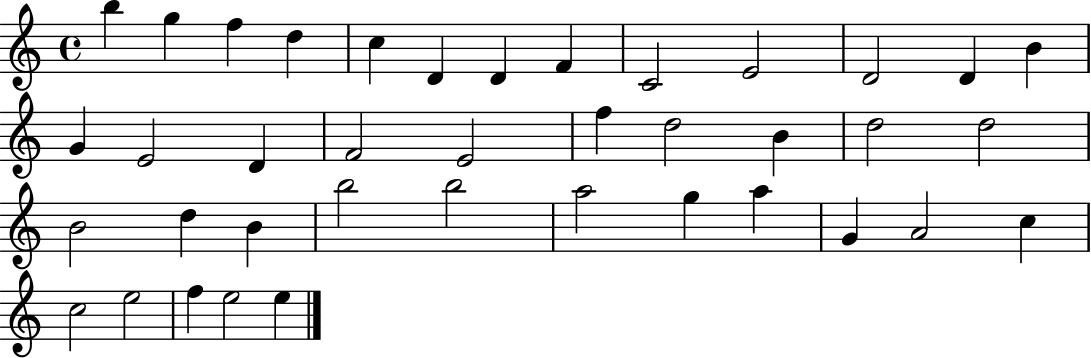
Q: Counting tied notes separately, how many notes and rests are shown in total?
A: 39